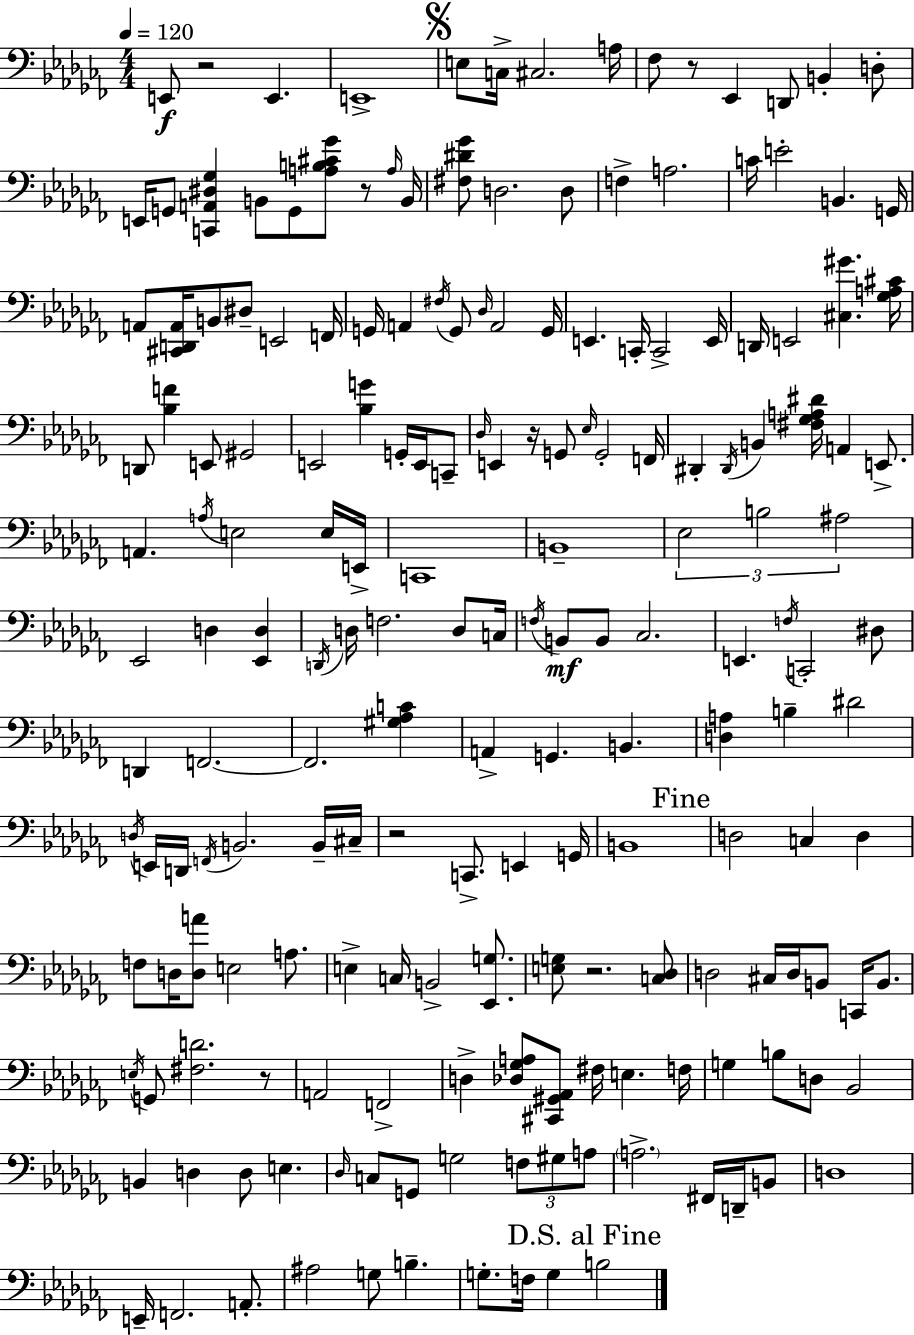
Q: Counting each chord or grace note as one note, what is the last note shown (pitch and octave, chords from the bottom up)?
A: B3